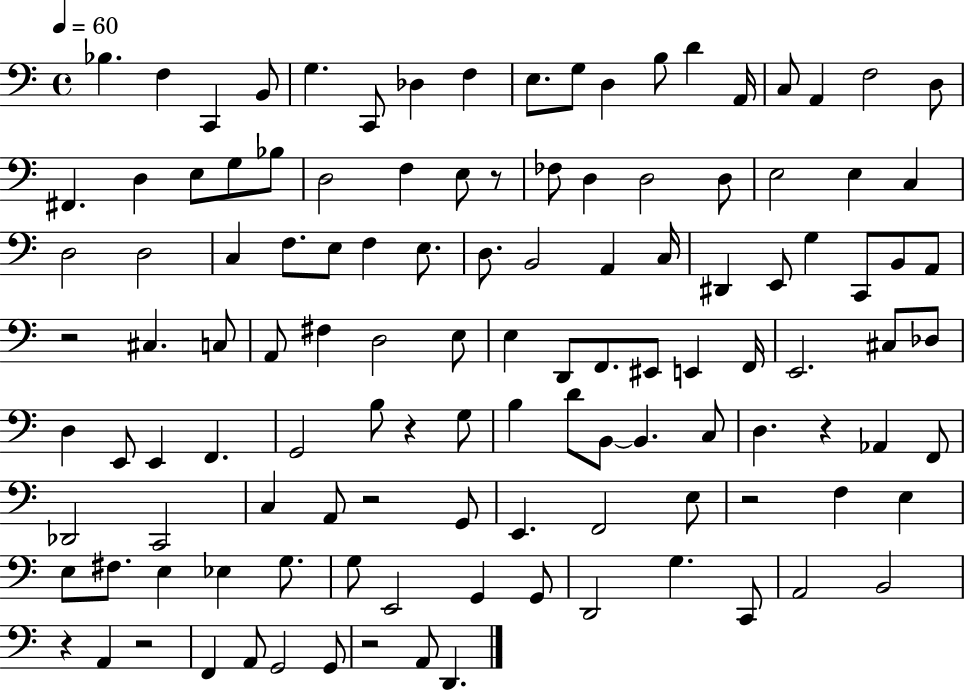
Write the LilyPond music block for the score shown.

{
  \clef bass
  \time 4/4
  \defaultTimeSignature
  \key c \major
  \tempo 4 = 60
  bes4. f4 c,4 b,8 | g4. c,8 des4 f4 | e8. g8 d4 b8 d'4 a,16 | c8 a,4 f2 d8 | \break fis,4. d4 e8 g8 bes8 | d2 f4 e8 r8 | fes8 d4 d2 d8 | e2 e4 c4 | \break d2 d2 | c4 f8. e8 f4 e8. | d8. b,2 a,4 c16 | dis,4 e,8 g4 c,8 b,8 a,8 | \break r2 cis4. c8 | a,8 fis4 d2 e8 | e4 d,8 f,8. eis,8 e,4 f,16 | e,2. cis8 des8 | \break d4 e,8 e,4 f,4. | g,2 b8 r4 g8 | b4 d'8 b,8~ b,4. c8 | d4. r4 aes,4 f,8 | \break des,2 c,2 | c4 a,8 r2 g,8 | e,4. f,2 e8 | r2 f4 e4 | \break e8 fis8. e4 ees4 g8. | g8 e,2 g,4 g,8 | d,2 g4. c,8 | a,2 b,2 | \break r4 a,4 r2 | f,4 a,8 g,2 g,8 | r2 a,8 d,4. | \bar "|."
}